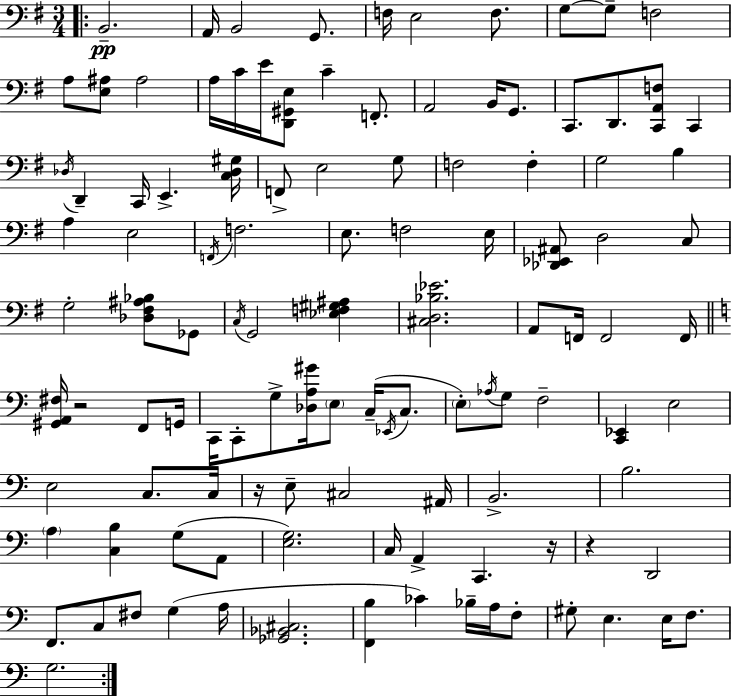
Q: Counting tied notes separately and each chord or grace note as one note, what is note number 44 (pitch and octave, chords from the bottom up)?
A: F3